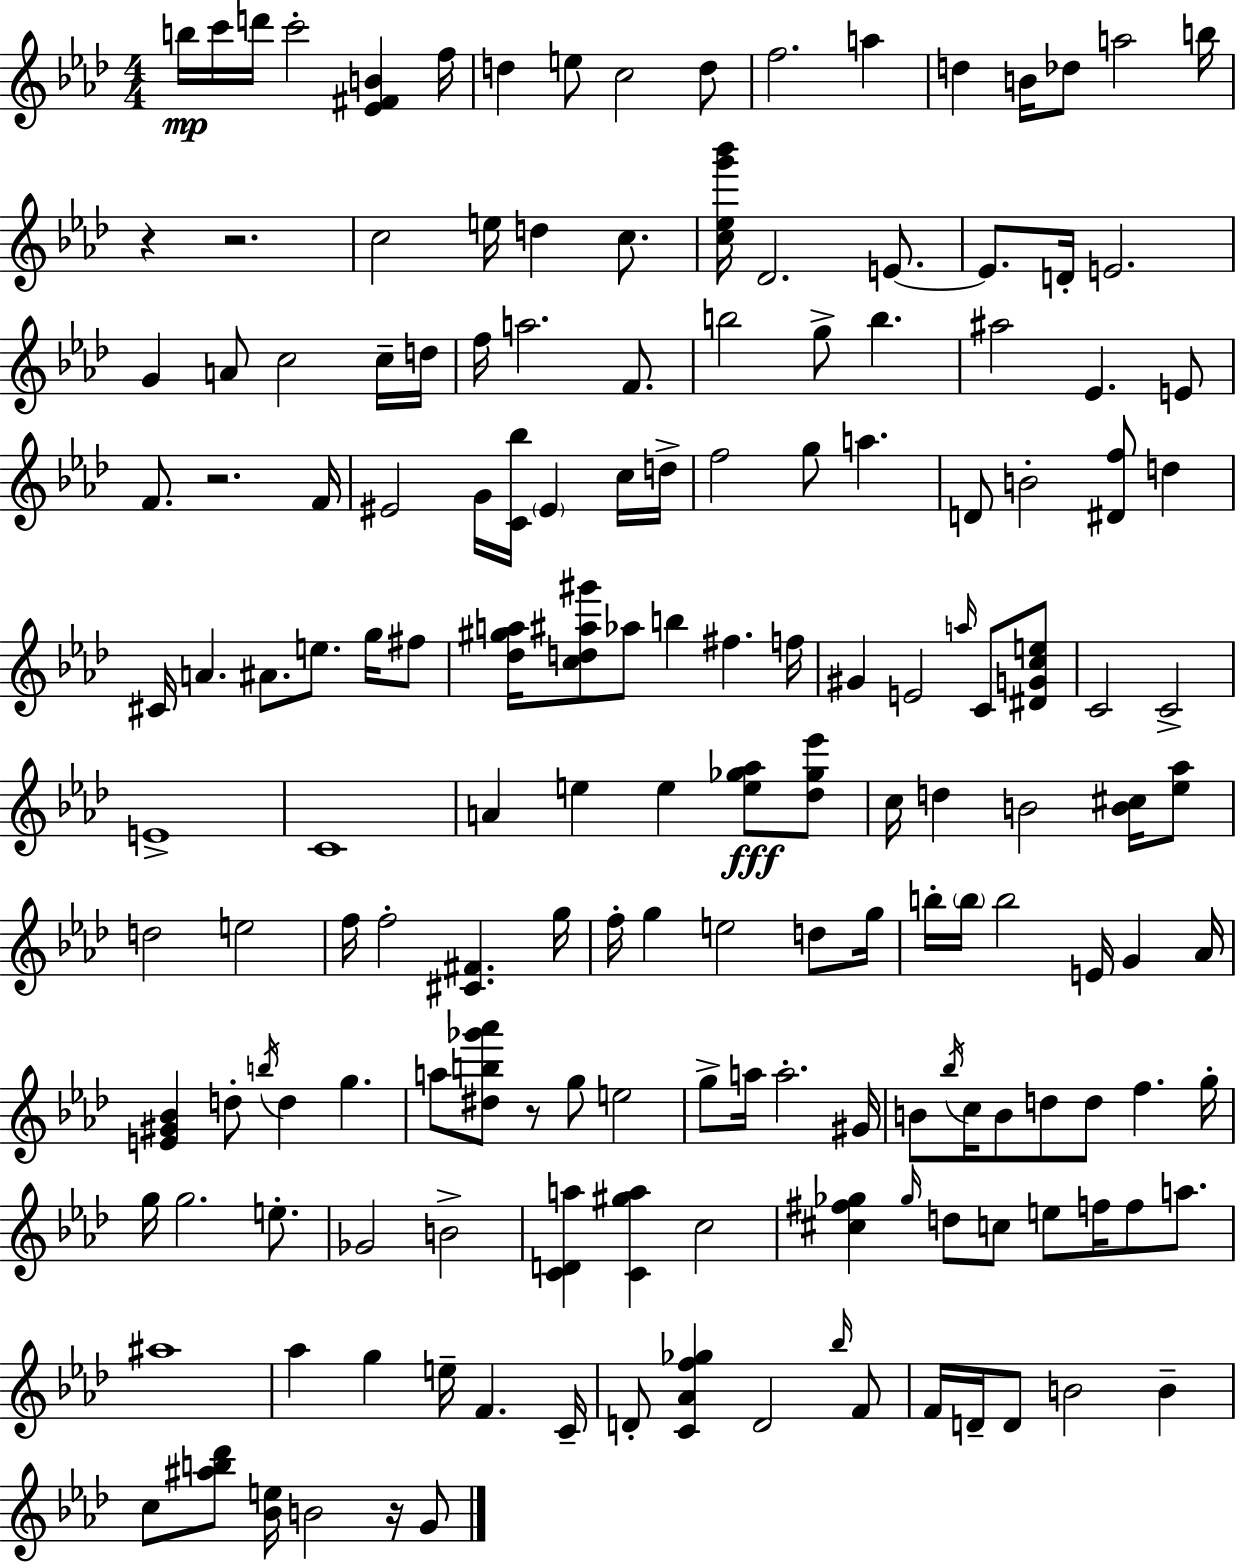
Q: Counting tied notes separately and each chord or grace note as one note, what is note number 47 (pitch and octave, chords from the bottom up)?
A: E#4